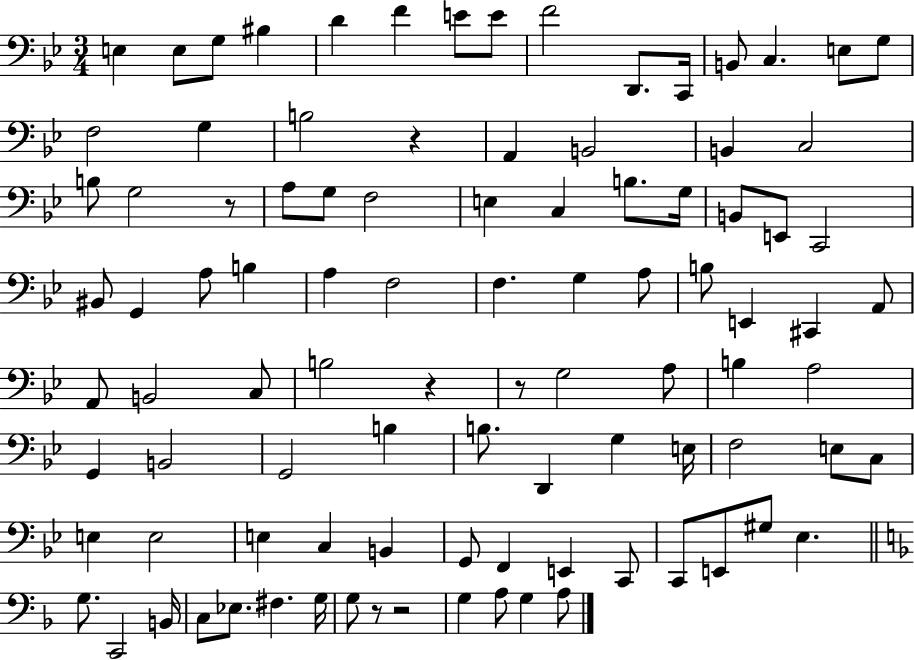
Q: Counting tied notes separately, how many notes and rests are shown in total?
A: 97